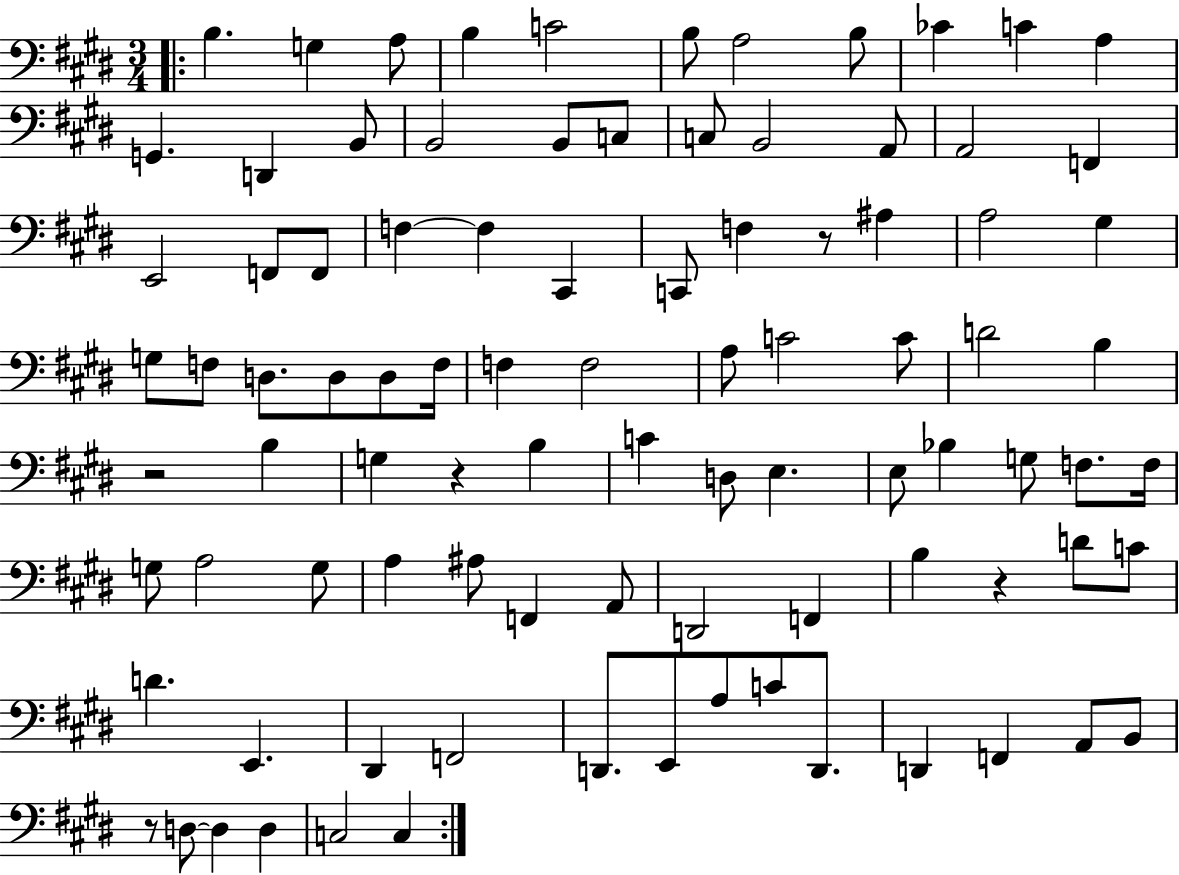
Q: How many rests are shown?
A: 5